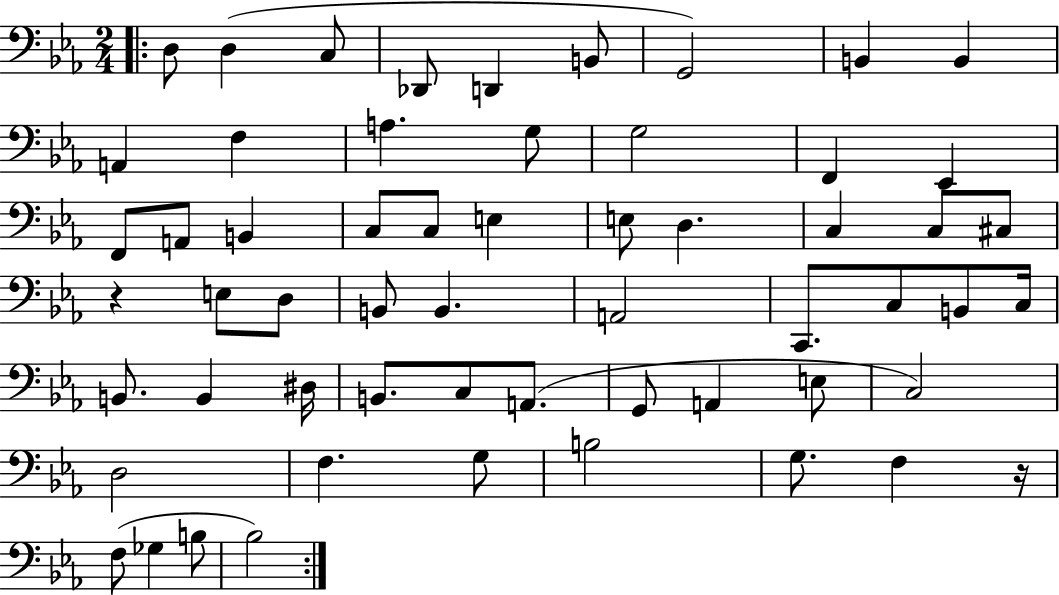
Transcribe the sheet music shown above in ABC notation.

X:1
T:
M:2/4
L:1/8
K:Eb clef=bass
|: D, (D,2 C, | _D,, =D,,2 =B,, | G,,4) | =B,,2 =B,,2 |
=A,,2 F,2 | =A,3 G, | G,4 | F,,2 E,,2 |
F,, =A,, =B,,2 | C, C, =E,2 | =E, D,3 | C,2 C, ^C, |
z2 =E, D, | =B,, =B,,3 | =A,,4 | C,,3/2 C, =B,, C,/2 |
=B,,3/2 =B,,2 ^D,/2 | =B,,3/2 C, (=A,,3/2 | G,, =A,,2 =E, | C,4) |
D,4 | F,3 G, | =B,4 | G,3/2 F,2 z/2 |
(F, _G,2 =B, | B,4) :|